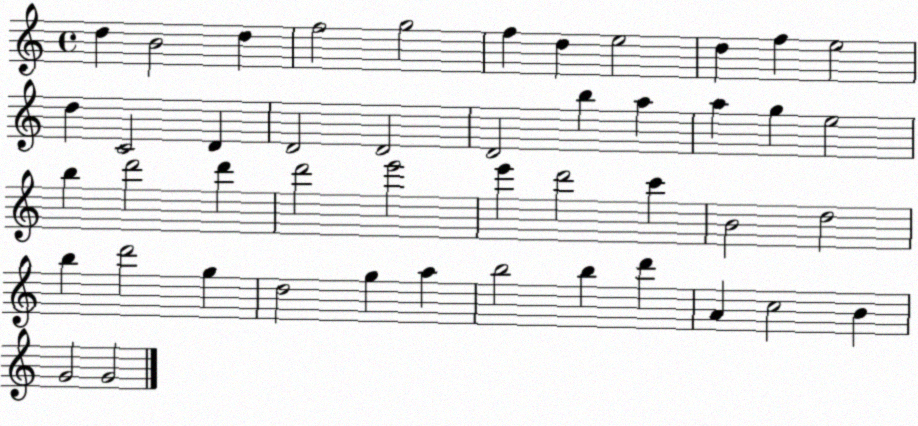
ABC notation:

X:1
T:
M:C
L:1/8
K:C
d2 B4 d2 | f4 g4 | f2 d2 e4 | d2 f2 e4 |
d2 C4 D2 | D4 D4 | D4 b2 a2 | a2 g2 e4 |
b2 d'4 d'2 | d'4 e'4 | e'2 d'4 c'2 | B4 d4 |
b2 d'4 g2 | d4 g2 a2 | b4 b2 d'2 | A2 c4 B2 |
G4 G4 |]